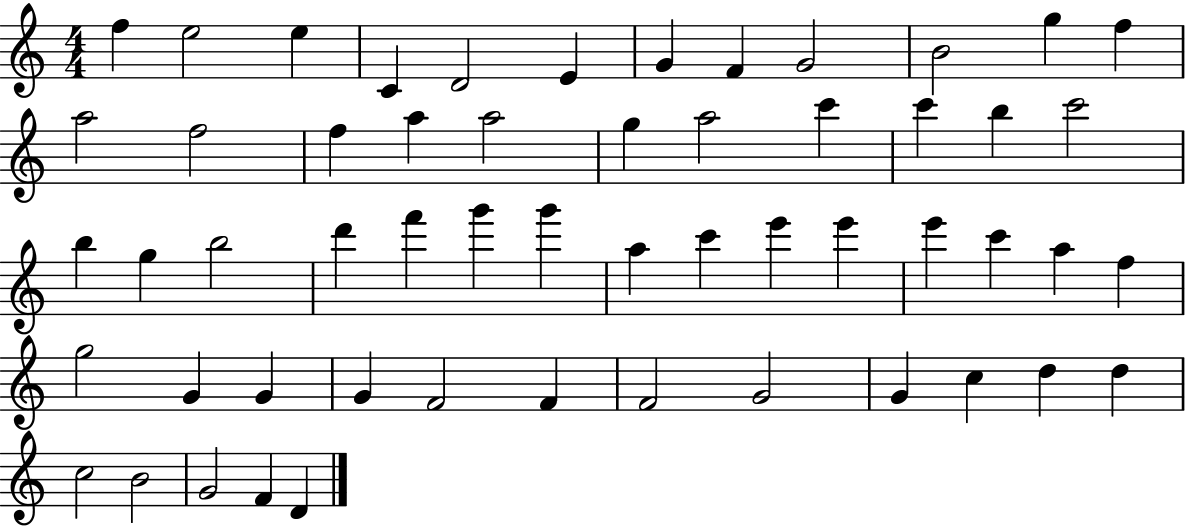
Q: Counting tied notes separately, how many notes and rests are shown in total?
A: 55